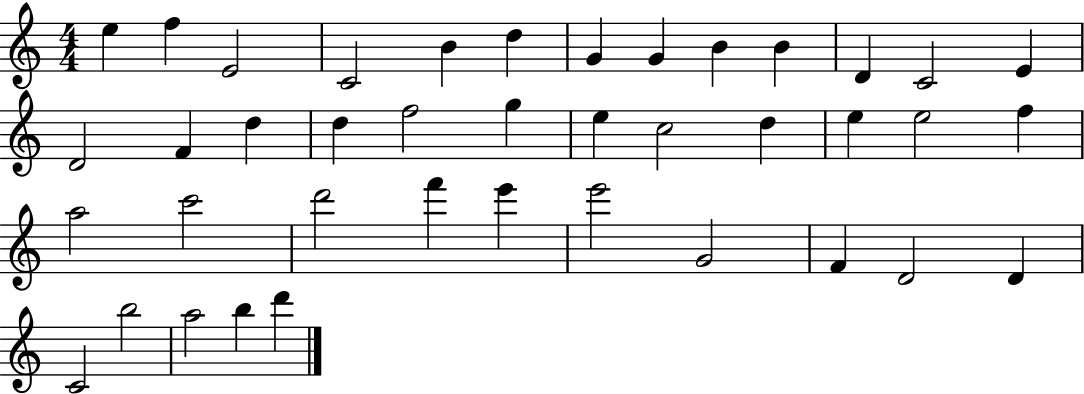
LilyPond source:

{
  \clef treble
  \numericTimeSignature
  \time 4/4
  \key c \major
  e''4 f''4 e'2 | c'2 b'4 d''4 | g'4 g'4 b'4 b'4 | d'4 c'2 e'4 | \break d'2 f'4 d''4 | d''4 f''2 g''4 | e''4 c''2 d''4 | e''4 e''2 f''4 | \break a''2 c'''2 | d'''2 f'''4 e'''4 | e'''2 g'2 | f'4 d'2 d'4 | \break c'2 b''2 | a''2 b''4 d'''4 | \bar "|."
}